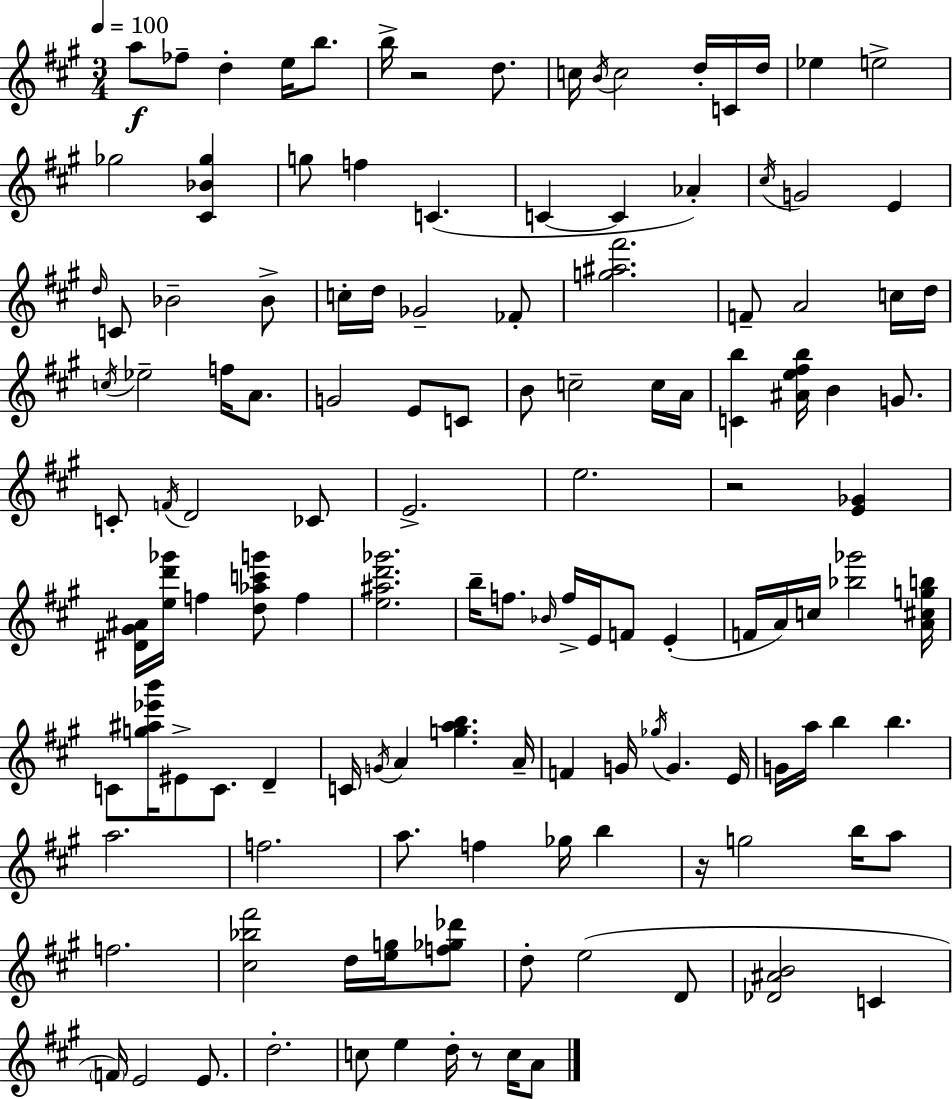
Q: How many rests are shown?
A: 4